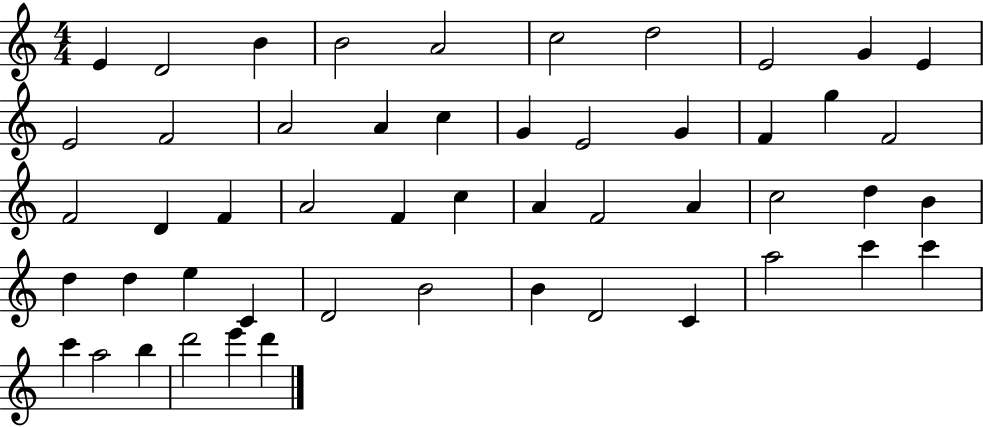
X:1
T:
M:4/4
L:1/8
K:C
E2 D4 B2 | B4 A4 | c4 d4 | E4 G2 E2 |
E4 F4 | A4 A2 c2 | G2 E4 G2 | F2 g2 F4 |
F4 D2 F2 | A4 F2 c2 | A2 F4 A2 | c4 d2 B2 |
d2 d2 e2 C2 | D4 B4 | B2 D4 C2 | a4 c'2 c'2 |
c'2 a4 b2 | d'4 e'2 d'2 |]